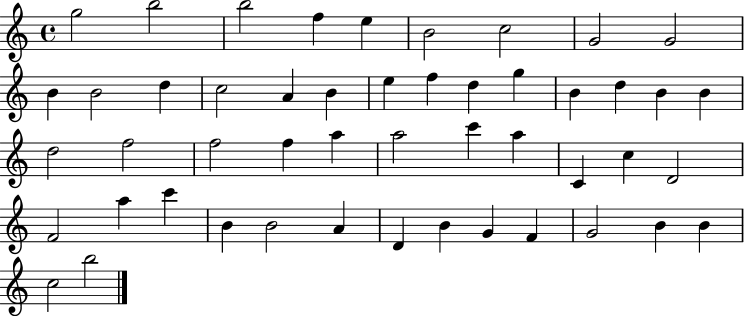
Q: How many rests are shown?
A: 0